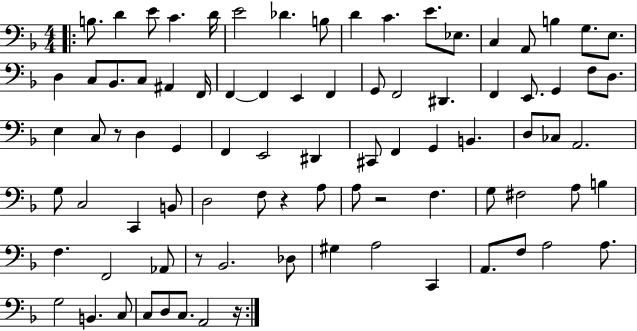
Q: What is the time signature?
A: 4/4